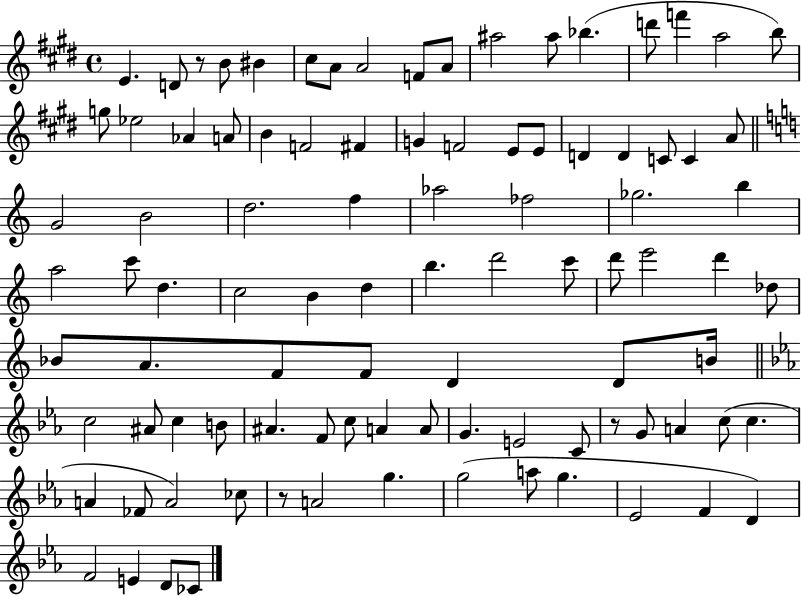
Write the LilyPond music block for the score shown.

{
  \clef treble
  \time 4/4
  \defaultTimeSignature
  \key e \major
  e'4. d'8 r8 b'8 bis'4 | cis''8 a'8 a'2 f'8 a'8 | ais''2 ais''8 bes''4.( | d'''8 f'''4 a''2 b''8) | \break g''8 ees''2 aes'4 a'8 | b'4 f'2 fis'4 | g'4 f'2 e'8 e'8 | d'4 d'4 c'8 c'4 a'8 | \break \bar "||" \break \key c \major g'2 b'2 | d''2. f''4 | aes''2 fes''2 | ges''2. b''4 | \break a''2 c'''8 d''4. | c''2 b'4 d''4 | b''4. d'''2 c'''8 | d'''8 e'''2 d'''4 des''8 | \break bes'8 a'8. f'8 f'8 d'4 d'8 b'16 | \bar "||" \break \key ees \major c''2 ais'8 c''4 b'8 | ais'4. f'8 c''8 a'4 a'8 | g'4. e'2 c'8 | r8 g'8 a'4 c''8( c''4. | \break a'4 fes'8 a'2) ces''8 | r8 a'2 g''4. | g''2( a''8 g''4. | ees'2 f'4 d'4) | \break f'2 e'4 d'8 ces'8 | \bar "|."
}